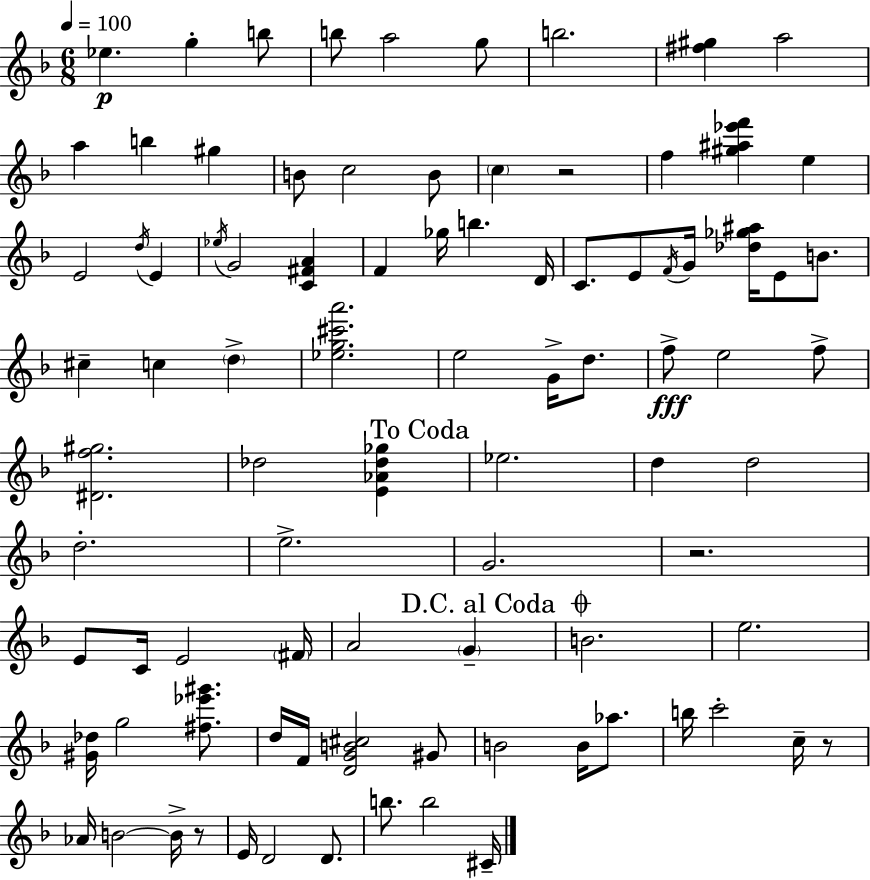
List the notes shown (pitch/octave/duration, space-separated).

Eb5/q. G5/q B5/e B5/e A5/h G5/e B5/h. [F#5,G#5]/q A5/h A5/q B5/q G#5/q B4/e C5/h B4/e C5/q R/h F5/q [G#5,A#5,Eb6,F6]/q E5/q E4/h {D5/s} E4/q {Eb5/s} G4/h [C4,F#4,A4]/q F4/q Gb5/s B5/q. D4/s C4/e. E4/e {F4/s} G4/s [Db5,Gb5,A#5]/s E4/e B4/e. C#5/q C5/q D5/q [Eb5,G5,C#6,A6]/h. E5/h G4/s D5/e. F5/e E5/h F5/e [D#4,F5,G#5]/h. Db5/h [E4,Ab4,Db5,Gb5]/q Eb5/h. D5/q D5/h D5/h. E5/h. G4/h. R/h. E4/e C4/s E4/h F#4/s A4/h G4/q B4/h. E5/h. [G#4,Db5]/s G5/h [F#5,Eb6,G#6]/e. D5/s F4/s [D4,G4,B4,C#5]/h G#4/e B4/h B4/s Ab5/e. B5/s C6/h C5/s R/e Ab4/s B4/h B4/s R/e E4/s D4/h D4/e. B5/e. B5/h C#4/s